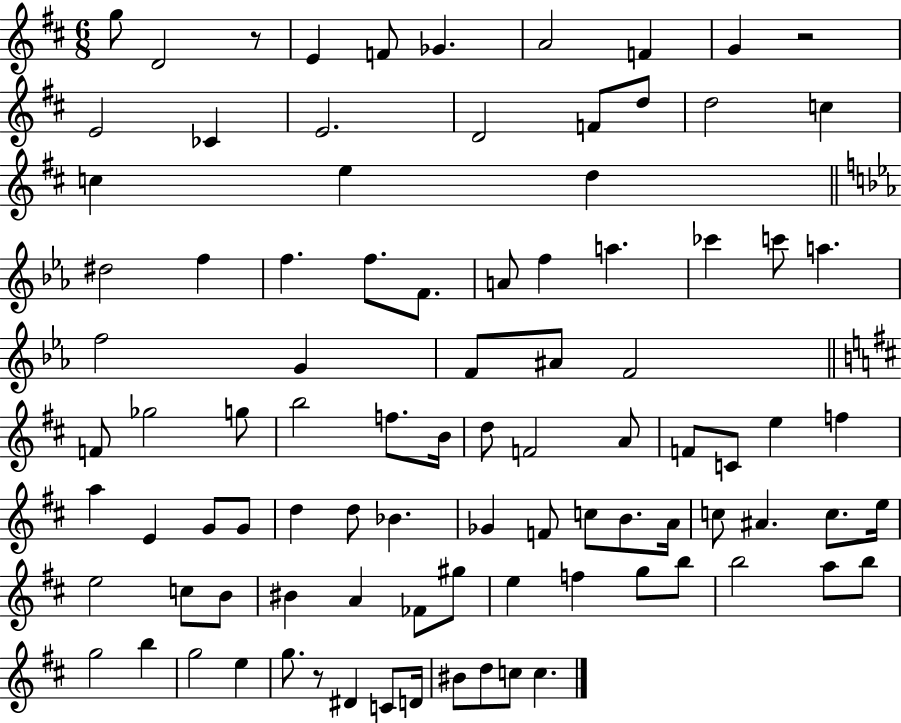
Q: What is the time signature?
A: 6/8